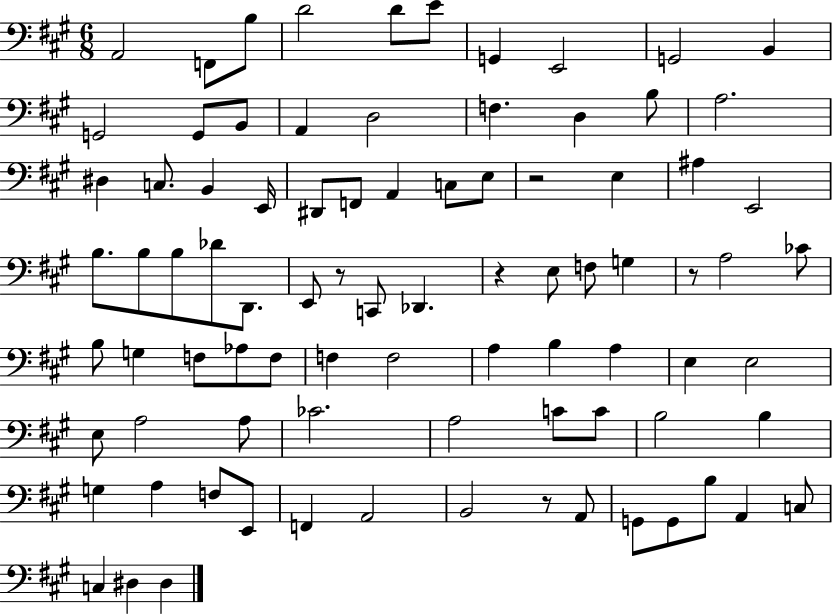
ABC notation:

X:1
T:
M:6/8
L:1/8
K:A clef=bass
A,,4 =F,, B, | D4 D E | =G,,2 E,,4 | =G,,4 B,,2 |
=G,,4 =G,, B,, | A,,2 D,4 | =F,3 D,2 B, | A,6 |
^D,2 =C,3/2 B,,2 E,,/2 | ^D,, =F,, A,,2 =C, E, | z4 E,2 | ^A,2 E,,4 |
B,3/2 B, B, _D =D,,3/2 | E,, z =C,, _D,,3 | z2 E, =F, =G,2 | z A,4 _C |
B, =G,2 =F, _A, =F, | =F,2 =F,4 | A,2 B,2 A,2 | E,2 E,4 |
E, A,4 A, | _C6 | A,4 =C =C | B,4 B,2 |
=G,2 A,2 =F, E,, | =F,,2 A,,4 | B,,4 z A,, | =G,, =G,, B, A,,2 =C, |
=C,2 ^D,2 ^D,2 |]